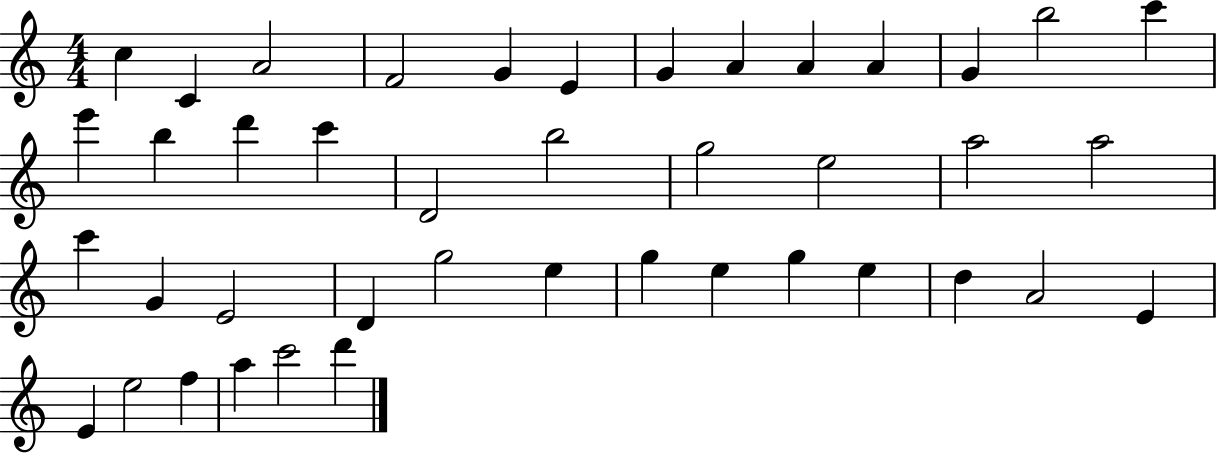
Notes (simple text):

C5/q C4/q A4/h F4/h G4/q E4/q G4/q A4/q A4/q A4/q G4/q B5/h C6/q E6/q B5/q D6/q C6/q D4/h B5/h G5/h E5/h A5/h A5/h C6/q G4/q E4/h D4/q G5/h E5/q G5/q E5/q G5/q E5/q D5/q A4/h E4/q E4/q E5/h F5/q A5/q C6/h D6/q